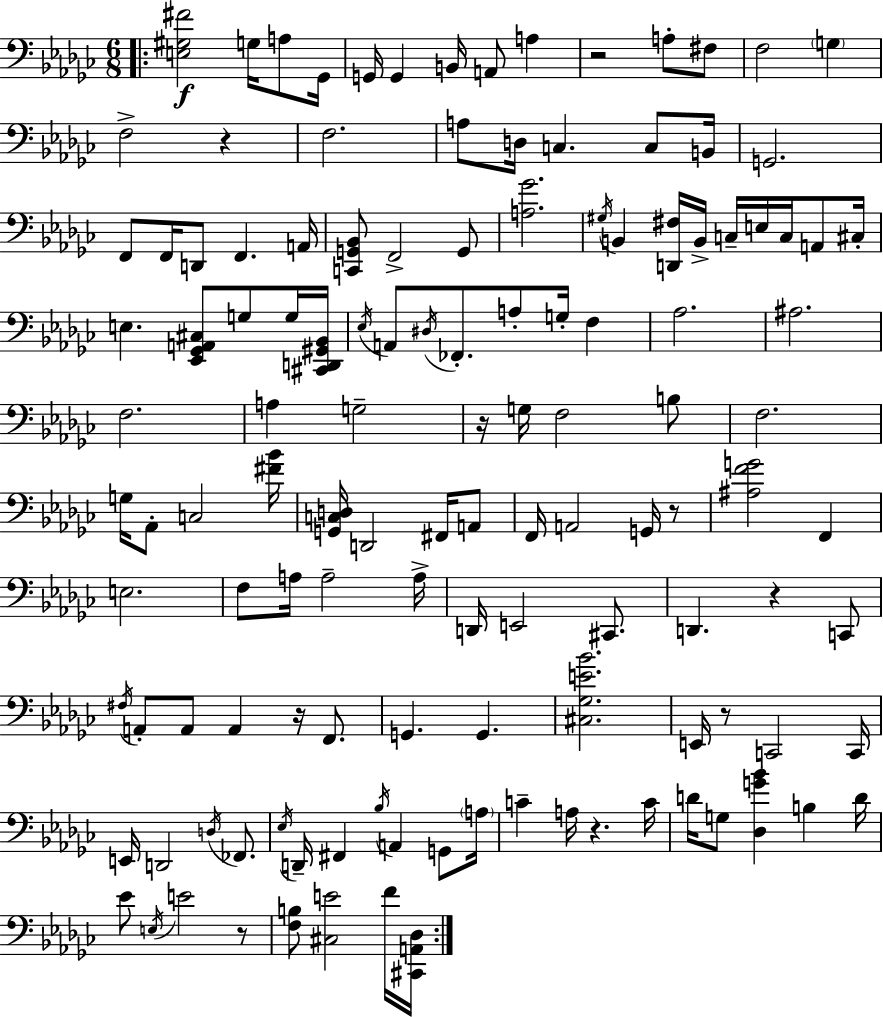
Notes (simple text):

[E3,G#3,F#4]/h G3/s A3/e Gb2/s G2/s G2/q B2/s A2/e A3/q R/h A3/e F#3/e F3/h G3/q F3/h R/q F3/h. A3/e D3/s C3/q. C3/e B2/s G2/h. F2/e F2/s D2/e F2/q. A2/s [C2,G2,Bb2]/e F2/h G2/e [A3,Gb4]/h. {G#3/s} B2/q [D2,F#3]/s B2/s C3/s E3/s C3/s A2/e C#3/s E3/q. [Eb2,Gb2,A2,C#3]/e G3/e G3/s [C#2,D2,G#2,Bb2]/s {Eb3/s} A2/e {D#3/s} Fb2/e. A3/e G3/s F3/q Ab3/h. A#3/h. F3/h. A3/q G3/h R/s G3/s F3/h B3/e F3/h. G3/s Ab2/e C3/h [F#4,Bb4]/s [G2,C3,D3]/s D2/h F#2/s A2/e F2/s A2/h G2/s R/e [A#3,F4,G4]/h F2/q E3/h. F3/e A3/s A3/h A3/s D2/s E2/h C#2/e. D2/q. R/q C2/e {F#3/s} A2/e A2/e A2/q R/s F2/e. G2/q. G2/q. [C#3,Gb3,E4,Bb4]/h. E2/s R/e C2/h C2/s E2/s D2/h {D3/s} Fb2/e. {Eb3/s} D2/s F#2/q {Bb3/s} A2/q G2/e A3/s C4/q A3/s R/q. C4/s D4/s G3/e [Db3,G4,Bb4]/q B3/q D4/s Eb4/e {E3/s} E4/h R/e [F3,B3]/e [C#3,E4]/h F4/s [C#2,A2,Db3]/s